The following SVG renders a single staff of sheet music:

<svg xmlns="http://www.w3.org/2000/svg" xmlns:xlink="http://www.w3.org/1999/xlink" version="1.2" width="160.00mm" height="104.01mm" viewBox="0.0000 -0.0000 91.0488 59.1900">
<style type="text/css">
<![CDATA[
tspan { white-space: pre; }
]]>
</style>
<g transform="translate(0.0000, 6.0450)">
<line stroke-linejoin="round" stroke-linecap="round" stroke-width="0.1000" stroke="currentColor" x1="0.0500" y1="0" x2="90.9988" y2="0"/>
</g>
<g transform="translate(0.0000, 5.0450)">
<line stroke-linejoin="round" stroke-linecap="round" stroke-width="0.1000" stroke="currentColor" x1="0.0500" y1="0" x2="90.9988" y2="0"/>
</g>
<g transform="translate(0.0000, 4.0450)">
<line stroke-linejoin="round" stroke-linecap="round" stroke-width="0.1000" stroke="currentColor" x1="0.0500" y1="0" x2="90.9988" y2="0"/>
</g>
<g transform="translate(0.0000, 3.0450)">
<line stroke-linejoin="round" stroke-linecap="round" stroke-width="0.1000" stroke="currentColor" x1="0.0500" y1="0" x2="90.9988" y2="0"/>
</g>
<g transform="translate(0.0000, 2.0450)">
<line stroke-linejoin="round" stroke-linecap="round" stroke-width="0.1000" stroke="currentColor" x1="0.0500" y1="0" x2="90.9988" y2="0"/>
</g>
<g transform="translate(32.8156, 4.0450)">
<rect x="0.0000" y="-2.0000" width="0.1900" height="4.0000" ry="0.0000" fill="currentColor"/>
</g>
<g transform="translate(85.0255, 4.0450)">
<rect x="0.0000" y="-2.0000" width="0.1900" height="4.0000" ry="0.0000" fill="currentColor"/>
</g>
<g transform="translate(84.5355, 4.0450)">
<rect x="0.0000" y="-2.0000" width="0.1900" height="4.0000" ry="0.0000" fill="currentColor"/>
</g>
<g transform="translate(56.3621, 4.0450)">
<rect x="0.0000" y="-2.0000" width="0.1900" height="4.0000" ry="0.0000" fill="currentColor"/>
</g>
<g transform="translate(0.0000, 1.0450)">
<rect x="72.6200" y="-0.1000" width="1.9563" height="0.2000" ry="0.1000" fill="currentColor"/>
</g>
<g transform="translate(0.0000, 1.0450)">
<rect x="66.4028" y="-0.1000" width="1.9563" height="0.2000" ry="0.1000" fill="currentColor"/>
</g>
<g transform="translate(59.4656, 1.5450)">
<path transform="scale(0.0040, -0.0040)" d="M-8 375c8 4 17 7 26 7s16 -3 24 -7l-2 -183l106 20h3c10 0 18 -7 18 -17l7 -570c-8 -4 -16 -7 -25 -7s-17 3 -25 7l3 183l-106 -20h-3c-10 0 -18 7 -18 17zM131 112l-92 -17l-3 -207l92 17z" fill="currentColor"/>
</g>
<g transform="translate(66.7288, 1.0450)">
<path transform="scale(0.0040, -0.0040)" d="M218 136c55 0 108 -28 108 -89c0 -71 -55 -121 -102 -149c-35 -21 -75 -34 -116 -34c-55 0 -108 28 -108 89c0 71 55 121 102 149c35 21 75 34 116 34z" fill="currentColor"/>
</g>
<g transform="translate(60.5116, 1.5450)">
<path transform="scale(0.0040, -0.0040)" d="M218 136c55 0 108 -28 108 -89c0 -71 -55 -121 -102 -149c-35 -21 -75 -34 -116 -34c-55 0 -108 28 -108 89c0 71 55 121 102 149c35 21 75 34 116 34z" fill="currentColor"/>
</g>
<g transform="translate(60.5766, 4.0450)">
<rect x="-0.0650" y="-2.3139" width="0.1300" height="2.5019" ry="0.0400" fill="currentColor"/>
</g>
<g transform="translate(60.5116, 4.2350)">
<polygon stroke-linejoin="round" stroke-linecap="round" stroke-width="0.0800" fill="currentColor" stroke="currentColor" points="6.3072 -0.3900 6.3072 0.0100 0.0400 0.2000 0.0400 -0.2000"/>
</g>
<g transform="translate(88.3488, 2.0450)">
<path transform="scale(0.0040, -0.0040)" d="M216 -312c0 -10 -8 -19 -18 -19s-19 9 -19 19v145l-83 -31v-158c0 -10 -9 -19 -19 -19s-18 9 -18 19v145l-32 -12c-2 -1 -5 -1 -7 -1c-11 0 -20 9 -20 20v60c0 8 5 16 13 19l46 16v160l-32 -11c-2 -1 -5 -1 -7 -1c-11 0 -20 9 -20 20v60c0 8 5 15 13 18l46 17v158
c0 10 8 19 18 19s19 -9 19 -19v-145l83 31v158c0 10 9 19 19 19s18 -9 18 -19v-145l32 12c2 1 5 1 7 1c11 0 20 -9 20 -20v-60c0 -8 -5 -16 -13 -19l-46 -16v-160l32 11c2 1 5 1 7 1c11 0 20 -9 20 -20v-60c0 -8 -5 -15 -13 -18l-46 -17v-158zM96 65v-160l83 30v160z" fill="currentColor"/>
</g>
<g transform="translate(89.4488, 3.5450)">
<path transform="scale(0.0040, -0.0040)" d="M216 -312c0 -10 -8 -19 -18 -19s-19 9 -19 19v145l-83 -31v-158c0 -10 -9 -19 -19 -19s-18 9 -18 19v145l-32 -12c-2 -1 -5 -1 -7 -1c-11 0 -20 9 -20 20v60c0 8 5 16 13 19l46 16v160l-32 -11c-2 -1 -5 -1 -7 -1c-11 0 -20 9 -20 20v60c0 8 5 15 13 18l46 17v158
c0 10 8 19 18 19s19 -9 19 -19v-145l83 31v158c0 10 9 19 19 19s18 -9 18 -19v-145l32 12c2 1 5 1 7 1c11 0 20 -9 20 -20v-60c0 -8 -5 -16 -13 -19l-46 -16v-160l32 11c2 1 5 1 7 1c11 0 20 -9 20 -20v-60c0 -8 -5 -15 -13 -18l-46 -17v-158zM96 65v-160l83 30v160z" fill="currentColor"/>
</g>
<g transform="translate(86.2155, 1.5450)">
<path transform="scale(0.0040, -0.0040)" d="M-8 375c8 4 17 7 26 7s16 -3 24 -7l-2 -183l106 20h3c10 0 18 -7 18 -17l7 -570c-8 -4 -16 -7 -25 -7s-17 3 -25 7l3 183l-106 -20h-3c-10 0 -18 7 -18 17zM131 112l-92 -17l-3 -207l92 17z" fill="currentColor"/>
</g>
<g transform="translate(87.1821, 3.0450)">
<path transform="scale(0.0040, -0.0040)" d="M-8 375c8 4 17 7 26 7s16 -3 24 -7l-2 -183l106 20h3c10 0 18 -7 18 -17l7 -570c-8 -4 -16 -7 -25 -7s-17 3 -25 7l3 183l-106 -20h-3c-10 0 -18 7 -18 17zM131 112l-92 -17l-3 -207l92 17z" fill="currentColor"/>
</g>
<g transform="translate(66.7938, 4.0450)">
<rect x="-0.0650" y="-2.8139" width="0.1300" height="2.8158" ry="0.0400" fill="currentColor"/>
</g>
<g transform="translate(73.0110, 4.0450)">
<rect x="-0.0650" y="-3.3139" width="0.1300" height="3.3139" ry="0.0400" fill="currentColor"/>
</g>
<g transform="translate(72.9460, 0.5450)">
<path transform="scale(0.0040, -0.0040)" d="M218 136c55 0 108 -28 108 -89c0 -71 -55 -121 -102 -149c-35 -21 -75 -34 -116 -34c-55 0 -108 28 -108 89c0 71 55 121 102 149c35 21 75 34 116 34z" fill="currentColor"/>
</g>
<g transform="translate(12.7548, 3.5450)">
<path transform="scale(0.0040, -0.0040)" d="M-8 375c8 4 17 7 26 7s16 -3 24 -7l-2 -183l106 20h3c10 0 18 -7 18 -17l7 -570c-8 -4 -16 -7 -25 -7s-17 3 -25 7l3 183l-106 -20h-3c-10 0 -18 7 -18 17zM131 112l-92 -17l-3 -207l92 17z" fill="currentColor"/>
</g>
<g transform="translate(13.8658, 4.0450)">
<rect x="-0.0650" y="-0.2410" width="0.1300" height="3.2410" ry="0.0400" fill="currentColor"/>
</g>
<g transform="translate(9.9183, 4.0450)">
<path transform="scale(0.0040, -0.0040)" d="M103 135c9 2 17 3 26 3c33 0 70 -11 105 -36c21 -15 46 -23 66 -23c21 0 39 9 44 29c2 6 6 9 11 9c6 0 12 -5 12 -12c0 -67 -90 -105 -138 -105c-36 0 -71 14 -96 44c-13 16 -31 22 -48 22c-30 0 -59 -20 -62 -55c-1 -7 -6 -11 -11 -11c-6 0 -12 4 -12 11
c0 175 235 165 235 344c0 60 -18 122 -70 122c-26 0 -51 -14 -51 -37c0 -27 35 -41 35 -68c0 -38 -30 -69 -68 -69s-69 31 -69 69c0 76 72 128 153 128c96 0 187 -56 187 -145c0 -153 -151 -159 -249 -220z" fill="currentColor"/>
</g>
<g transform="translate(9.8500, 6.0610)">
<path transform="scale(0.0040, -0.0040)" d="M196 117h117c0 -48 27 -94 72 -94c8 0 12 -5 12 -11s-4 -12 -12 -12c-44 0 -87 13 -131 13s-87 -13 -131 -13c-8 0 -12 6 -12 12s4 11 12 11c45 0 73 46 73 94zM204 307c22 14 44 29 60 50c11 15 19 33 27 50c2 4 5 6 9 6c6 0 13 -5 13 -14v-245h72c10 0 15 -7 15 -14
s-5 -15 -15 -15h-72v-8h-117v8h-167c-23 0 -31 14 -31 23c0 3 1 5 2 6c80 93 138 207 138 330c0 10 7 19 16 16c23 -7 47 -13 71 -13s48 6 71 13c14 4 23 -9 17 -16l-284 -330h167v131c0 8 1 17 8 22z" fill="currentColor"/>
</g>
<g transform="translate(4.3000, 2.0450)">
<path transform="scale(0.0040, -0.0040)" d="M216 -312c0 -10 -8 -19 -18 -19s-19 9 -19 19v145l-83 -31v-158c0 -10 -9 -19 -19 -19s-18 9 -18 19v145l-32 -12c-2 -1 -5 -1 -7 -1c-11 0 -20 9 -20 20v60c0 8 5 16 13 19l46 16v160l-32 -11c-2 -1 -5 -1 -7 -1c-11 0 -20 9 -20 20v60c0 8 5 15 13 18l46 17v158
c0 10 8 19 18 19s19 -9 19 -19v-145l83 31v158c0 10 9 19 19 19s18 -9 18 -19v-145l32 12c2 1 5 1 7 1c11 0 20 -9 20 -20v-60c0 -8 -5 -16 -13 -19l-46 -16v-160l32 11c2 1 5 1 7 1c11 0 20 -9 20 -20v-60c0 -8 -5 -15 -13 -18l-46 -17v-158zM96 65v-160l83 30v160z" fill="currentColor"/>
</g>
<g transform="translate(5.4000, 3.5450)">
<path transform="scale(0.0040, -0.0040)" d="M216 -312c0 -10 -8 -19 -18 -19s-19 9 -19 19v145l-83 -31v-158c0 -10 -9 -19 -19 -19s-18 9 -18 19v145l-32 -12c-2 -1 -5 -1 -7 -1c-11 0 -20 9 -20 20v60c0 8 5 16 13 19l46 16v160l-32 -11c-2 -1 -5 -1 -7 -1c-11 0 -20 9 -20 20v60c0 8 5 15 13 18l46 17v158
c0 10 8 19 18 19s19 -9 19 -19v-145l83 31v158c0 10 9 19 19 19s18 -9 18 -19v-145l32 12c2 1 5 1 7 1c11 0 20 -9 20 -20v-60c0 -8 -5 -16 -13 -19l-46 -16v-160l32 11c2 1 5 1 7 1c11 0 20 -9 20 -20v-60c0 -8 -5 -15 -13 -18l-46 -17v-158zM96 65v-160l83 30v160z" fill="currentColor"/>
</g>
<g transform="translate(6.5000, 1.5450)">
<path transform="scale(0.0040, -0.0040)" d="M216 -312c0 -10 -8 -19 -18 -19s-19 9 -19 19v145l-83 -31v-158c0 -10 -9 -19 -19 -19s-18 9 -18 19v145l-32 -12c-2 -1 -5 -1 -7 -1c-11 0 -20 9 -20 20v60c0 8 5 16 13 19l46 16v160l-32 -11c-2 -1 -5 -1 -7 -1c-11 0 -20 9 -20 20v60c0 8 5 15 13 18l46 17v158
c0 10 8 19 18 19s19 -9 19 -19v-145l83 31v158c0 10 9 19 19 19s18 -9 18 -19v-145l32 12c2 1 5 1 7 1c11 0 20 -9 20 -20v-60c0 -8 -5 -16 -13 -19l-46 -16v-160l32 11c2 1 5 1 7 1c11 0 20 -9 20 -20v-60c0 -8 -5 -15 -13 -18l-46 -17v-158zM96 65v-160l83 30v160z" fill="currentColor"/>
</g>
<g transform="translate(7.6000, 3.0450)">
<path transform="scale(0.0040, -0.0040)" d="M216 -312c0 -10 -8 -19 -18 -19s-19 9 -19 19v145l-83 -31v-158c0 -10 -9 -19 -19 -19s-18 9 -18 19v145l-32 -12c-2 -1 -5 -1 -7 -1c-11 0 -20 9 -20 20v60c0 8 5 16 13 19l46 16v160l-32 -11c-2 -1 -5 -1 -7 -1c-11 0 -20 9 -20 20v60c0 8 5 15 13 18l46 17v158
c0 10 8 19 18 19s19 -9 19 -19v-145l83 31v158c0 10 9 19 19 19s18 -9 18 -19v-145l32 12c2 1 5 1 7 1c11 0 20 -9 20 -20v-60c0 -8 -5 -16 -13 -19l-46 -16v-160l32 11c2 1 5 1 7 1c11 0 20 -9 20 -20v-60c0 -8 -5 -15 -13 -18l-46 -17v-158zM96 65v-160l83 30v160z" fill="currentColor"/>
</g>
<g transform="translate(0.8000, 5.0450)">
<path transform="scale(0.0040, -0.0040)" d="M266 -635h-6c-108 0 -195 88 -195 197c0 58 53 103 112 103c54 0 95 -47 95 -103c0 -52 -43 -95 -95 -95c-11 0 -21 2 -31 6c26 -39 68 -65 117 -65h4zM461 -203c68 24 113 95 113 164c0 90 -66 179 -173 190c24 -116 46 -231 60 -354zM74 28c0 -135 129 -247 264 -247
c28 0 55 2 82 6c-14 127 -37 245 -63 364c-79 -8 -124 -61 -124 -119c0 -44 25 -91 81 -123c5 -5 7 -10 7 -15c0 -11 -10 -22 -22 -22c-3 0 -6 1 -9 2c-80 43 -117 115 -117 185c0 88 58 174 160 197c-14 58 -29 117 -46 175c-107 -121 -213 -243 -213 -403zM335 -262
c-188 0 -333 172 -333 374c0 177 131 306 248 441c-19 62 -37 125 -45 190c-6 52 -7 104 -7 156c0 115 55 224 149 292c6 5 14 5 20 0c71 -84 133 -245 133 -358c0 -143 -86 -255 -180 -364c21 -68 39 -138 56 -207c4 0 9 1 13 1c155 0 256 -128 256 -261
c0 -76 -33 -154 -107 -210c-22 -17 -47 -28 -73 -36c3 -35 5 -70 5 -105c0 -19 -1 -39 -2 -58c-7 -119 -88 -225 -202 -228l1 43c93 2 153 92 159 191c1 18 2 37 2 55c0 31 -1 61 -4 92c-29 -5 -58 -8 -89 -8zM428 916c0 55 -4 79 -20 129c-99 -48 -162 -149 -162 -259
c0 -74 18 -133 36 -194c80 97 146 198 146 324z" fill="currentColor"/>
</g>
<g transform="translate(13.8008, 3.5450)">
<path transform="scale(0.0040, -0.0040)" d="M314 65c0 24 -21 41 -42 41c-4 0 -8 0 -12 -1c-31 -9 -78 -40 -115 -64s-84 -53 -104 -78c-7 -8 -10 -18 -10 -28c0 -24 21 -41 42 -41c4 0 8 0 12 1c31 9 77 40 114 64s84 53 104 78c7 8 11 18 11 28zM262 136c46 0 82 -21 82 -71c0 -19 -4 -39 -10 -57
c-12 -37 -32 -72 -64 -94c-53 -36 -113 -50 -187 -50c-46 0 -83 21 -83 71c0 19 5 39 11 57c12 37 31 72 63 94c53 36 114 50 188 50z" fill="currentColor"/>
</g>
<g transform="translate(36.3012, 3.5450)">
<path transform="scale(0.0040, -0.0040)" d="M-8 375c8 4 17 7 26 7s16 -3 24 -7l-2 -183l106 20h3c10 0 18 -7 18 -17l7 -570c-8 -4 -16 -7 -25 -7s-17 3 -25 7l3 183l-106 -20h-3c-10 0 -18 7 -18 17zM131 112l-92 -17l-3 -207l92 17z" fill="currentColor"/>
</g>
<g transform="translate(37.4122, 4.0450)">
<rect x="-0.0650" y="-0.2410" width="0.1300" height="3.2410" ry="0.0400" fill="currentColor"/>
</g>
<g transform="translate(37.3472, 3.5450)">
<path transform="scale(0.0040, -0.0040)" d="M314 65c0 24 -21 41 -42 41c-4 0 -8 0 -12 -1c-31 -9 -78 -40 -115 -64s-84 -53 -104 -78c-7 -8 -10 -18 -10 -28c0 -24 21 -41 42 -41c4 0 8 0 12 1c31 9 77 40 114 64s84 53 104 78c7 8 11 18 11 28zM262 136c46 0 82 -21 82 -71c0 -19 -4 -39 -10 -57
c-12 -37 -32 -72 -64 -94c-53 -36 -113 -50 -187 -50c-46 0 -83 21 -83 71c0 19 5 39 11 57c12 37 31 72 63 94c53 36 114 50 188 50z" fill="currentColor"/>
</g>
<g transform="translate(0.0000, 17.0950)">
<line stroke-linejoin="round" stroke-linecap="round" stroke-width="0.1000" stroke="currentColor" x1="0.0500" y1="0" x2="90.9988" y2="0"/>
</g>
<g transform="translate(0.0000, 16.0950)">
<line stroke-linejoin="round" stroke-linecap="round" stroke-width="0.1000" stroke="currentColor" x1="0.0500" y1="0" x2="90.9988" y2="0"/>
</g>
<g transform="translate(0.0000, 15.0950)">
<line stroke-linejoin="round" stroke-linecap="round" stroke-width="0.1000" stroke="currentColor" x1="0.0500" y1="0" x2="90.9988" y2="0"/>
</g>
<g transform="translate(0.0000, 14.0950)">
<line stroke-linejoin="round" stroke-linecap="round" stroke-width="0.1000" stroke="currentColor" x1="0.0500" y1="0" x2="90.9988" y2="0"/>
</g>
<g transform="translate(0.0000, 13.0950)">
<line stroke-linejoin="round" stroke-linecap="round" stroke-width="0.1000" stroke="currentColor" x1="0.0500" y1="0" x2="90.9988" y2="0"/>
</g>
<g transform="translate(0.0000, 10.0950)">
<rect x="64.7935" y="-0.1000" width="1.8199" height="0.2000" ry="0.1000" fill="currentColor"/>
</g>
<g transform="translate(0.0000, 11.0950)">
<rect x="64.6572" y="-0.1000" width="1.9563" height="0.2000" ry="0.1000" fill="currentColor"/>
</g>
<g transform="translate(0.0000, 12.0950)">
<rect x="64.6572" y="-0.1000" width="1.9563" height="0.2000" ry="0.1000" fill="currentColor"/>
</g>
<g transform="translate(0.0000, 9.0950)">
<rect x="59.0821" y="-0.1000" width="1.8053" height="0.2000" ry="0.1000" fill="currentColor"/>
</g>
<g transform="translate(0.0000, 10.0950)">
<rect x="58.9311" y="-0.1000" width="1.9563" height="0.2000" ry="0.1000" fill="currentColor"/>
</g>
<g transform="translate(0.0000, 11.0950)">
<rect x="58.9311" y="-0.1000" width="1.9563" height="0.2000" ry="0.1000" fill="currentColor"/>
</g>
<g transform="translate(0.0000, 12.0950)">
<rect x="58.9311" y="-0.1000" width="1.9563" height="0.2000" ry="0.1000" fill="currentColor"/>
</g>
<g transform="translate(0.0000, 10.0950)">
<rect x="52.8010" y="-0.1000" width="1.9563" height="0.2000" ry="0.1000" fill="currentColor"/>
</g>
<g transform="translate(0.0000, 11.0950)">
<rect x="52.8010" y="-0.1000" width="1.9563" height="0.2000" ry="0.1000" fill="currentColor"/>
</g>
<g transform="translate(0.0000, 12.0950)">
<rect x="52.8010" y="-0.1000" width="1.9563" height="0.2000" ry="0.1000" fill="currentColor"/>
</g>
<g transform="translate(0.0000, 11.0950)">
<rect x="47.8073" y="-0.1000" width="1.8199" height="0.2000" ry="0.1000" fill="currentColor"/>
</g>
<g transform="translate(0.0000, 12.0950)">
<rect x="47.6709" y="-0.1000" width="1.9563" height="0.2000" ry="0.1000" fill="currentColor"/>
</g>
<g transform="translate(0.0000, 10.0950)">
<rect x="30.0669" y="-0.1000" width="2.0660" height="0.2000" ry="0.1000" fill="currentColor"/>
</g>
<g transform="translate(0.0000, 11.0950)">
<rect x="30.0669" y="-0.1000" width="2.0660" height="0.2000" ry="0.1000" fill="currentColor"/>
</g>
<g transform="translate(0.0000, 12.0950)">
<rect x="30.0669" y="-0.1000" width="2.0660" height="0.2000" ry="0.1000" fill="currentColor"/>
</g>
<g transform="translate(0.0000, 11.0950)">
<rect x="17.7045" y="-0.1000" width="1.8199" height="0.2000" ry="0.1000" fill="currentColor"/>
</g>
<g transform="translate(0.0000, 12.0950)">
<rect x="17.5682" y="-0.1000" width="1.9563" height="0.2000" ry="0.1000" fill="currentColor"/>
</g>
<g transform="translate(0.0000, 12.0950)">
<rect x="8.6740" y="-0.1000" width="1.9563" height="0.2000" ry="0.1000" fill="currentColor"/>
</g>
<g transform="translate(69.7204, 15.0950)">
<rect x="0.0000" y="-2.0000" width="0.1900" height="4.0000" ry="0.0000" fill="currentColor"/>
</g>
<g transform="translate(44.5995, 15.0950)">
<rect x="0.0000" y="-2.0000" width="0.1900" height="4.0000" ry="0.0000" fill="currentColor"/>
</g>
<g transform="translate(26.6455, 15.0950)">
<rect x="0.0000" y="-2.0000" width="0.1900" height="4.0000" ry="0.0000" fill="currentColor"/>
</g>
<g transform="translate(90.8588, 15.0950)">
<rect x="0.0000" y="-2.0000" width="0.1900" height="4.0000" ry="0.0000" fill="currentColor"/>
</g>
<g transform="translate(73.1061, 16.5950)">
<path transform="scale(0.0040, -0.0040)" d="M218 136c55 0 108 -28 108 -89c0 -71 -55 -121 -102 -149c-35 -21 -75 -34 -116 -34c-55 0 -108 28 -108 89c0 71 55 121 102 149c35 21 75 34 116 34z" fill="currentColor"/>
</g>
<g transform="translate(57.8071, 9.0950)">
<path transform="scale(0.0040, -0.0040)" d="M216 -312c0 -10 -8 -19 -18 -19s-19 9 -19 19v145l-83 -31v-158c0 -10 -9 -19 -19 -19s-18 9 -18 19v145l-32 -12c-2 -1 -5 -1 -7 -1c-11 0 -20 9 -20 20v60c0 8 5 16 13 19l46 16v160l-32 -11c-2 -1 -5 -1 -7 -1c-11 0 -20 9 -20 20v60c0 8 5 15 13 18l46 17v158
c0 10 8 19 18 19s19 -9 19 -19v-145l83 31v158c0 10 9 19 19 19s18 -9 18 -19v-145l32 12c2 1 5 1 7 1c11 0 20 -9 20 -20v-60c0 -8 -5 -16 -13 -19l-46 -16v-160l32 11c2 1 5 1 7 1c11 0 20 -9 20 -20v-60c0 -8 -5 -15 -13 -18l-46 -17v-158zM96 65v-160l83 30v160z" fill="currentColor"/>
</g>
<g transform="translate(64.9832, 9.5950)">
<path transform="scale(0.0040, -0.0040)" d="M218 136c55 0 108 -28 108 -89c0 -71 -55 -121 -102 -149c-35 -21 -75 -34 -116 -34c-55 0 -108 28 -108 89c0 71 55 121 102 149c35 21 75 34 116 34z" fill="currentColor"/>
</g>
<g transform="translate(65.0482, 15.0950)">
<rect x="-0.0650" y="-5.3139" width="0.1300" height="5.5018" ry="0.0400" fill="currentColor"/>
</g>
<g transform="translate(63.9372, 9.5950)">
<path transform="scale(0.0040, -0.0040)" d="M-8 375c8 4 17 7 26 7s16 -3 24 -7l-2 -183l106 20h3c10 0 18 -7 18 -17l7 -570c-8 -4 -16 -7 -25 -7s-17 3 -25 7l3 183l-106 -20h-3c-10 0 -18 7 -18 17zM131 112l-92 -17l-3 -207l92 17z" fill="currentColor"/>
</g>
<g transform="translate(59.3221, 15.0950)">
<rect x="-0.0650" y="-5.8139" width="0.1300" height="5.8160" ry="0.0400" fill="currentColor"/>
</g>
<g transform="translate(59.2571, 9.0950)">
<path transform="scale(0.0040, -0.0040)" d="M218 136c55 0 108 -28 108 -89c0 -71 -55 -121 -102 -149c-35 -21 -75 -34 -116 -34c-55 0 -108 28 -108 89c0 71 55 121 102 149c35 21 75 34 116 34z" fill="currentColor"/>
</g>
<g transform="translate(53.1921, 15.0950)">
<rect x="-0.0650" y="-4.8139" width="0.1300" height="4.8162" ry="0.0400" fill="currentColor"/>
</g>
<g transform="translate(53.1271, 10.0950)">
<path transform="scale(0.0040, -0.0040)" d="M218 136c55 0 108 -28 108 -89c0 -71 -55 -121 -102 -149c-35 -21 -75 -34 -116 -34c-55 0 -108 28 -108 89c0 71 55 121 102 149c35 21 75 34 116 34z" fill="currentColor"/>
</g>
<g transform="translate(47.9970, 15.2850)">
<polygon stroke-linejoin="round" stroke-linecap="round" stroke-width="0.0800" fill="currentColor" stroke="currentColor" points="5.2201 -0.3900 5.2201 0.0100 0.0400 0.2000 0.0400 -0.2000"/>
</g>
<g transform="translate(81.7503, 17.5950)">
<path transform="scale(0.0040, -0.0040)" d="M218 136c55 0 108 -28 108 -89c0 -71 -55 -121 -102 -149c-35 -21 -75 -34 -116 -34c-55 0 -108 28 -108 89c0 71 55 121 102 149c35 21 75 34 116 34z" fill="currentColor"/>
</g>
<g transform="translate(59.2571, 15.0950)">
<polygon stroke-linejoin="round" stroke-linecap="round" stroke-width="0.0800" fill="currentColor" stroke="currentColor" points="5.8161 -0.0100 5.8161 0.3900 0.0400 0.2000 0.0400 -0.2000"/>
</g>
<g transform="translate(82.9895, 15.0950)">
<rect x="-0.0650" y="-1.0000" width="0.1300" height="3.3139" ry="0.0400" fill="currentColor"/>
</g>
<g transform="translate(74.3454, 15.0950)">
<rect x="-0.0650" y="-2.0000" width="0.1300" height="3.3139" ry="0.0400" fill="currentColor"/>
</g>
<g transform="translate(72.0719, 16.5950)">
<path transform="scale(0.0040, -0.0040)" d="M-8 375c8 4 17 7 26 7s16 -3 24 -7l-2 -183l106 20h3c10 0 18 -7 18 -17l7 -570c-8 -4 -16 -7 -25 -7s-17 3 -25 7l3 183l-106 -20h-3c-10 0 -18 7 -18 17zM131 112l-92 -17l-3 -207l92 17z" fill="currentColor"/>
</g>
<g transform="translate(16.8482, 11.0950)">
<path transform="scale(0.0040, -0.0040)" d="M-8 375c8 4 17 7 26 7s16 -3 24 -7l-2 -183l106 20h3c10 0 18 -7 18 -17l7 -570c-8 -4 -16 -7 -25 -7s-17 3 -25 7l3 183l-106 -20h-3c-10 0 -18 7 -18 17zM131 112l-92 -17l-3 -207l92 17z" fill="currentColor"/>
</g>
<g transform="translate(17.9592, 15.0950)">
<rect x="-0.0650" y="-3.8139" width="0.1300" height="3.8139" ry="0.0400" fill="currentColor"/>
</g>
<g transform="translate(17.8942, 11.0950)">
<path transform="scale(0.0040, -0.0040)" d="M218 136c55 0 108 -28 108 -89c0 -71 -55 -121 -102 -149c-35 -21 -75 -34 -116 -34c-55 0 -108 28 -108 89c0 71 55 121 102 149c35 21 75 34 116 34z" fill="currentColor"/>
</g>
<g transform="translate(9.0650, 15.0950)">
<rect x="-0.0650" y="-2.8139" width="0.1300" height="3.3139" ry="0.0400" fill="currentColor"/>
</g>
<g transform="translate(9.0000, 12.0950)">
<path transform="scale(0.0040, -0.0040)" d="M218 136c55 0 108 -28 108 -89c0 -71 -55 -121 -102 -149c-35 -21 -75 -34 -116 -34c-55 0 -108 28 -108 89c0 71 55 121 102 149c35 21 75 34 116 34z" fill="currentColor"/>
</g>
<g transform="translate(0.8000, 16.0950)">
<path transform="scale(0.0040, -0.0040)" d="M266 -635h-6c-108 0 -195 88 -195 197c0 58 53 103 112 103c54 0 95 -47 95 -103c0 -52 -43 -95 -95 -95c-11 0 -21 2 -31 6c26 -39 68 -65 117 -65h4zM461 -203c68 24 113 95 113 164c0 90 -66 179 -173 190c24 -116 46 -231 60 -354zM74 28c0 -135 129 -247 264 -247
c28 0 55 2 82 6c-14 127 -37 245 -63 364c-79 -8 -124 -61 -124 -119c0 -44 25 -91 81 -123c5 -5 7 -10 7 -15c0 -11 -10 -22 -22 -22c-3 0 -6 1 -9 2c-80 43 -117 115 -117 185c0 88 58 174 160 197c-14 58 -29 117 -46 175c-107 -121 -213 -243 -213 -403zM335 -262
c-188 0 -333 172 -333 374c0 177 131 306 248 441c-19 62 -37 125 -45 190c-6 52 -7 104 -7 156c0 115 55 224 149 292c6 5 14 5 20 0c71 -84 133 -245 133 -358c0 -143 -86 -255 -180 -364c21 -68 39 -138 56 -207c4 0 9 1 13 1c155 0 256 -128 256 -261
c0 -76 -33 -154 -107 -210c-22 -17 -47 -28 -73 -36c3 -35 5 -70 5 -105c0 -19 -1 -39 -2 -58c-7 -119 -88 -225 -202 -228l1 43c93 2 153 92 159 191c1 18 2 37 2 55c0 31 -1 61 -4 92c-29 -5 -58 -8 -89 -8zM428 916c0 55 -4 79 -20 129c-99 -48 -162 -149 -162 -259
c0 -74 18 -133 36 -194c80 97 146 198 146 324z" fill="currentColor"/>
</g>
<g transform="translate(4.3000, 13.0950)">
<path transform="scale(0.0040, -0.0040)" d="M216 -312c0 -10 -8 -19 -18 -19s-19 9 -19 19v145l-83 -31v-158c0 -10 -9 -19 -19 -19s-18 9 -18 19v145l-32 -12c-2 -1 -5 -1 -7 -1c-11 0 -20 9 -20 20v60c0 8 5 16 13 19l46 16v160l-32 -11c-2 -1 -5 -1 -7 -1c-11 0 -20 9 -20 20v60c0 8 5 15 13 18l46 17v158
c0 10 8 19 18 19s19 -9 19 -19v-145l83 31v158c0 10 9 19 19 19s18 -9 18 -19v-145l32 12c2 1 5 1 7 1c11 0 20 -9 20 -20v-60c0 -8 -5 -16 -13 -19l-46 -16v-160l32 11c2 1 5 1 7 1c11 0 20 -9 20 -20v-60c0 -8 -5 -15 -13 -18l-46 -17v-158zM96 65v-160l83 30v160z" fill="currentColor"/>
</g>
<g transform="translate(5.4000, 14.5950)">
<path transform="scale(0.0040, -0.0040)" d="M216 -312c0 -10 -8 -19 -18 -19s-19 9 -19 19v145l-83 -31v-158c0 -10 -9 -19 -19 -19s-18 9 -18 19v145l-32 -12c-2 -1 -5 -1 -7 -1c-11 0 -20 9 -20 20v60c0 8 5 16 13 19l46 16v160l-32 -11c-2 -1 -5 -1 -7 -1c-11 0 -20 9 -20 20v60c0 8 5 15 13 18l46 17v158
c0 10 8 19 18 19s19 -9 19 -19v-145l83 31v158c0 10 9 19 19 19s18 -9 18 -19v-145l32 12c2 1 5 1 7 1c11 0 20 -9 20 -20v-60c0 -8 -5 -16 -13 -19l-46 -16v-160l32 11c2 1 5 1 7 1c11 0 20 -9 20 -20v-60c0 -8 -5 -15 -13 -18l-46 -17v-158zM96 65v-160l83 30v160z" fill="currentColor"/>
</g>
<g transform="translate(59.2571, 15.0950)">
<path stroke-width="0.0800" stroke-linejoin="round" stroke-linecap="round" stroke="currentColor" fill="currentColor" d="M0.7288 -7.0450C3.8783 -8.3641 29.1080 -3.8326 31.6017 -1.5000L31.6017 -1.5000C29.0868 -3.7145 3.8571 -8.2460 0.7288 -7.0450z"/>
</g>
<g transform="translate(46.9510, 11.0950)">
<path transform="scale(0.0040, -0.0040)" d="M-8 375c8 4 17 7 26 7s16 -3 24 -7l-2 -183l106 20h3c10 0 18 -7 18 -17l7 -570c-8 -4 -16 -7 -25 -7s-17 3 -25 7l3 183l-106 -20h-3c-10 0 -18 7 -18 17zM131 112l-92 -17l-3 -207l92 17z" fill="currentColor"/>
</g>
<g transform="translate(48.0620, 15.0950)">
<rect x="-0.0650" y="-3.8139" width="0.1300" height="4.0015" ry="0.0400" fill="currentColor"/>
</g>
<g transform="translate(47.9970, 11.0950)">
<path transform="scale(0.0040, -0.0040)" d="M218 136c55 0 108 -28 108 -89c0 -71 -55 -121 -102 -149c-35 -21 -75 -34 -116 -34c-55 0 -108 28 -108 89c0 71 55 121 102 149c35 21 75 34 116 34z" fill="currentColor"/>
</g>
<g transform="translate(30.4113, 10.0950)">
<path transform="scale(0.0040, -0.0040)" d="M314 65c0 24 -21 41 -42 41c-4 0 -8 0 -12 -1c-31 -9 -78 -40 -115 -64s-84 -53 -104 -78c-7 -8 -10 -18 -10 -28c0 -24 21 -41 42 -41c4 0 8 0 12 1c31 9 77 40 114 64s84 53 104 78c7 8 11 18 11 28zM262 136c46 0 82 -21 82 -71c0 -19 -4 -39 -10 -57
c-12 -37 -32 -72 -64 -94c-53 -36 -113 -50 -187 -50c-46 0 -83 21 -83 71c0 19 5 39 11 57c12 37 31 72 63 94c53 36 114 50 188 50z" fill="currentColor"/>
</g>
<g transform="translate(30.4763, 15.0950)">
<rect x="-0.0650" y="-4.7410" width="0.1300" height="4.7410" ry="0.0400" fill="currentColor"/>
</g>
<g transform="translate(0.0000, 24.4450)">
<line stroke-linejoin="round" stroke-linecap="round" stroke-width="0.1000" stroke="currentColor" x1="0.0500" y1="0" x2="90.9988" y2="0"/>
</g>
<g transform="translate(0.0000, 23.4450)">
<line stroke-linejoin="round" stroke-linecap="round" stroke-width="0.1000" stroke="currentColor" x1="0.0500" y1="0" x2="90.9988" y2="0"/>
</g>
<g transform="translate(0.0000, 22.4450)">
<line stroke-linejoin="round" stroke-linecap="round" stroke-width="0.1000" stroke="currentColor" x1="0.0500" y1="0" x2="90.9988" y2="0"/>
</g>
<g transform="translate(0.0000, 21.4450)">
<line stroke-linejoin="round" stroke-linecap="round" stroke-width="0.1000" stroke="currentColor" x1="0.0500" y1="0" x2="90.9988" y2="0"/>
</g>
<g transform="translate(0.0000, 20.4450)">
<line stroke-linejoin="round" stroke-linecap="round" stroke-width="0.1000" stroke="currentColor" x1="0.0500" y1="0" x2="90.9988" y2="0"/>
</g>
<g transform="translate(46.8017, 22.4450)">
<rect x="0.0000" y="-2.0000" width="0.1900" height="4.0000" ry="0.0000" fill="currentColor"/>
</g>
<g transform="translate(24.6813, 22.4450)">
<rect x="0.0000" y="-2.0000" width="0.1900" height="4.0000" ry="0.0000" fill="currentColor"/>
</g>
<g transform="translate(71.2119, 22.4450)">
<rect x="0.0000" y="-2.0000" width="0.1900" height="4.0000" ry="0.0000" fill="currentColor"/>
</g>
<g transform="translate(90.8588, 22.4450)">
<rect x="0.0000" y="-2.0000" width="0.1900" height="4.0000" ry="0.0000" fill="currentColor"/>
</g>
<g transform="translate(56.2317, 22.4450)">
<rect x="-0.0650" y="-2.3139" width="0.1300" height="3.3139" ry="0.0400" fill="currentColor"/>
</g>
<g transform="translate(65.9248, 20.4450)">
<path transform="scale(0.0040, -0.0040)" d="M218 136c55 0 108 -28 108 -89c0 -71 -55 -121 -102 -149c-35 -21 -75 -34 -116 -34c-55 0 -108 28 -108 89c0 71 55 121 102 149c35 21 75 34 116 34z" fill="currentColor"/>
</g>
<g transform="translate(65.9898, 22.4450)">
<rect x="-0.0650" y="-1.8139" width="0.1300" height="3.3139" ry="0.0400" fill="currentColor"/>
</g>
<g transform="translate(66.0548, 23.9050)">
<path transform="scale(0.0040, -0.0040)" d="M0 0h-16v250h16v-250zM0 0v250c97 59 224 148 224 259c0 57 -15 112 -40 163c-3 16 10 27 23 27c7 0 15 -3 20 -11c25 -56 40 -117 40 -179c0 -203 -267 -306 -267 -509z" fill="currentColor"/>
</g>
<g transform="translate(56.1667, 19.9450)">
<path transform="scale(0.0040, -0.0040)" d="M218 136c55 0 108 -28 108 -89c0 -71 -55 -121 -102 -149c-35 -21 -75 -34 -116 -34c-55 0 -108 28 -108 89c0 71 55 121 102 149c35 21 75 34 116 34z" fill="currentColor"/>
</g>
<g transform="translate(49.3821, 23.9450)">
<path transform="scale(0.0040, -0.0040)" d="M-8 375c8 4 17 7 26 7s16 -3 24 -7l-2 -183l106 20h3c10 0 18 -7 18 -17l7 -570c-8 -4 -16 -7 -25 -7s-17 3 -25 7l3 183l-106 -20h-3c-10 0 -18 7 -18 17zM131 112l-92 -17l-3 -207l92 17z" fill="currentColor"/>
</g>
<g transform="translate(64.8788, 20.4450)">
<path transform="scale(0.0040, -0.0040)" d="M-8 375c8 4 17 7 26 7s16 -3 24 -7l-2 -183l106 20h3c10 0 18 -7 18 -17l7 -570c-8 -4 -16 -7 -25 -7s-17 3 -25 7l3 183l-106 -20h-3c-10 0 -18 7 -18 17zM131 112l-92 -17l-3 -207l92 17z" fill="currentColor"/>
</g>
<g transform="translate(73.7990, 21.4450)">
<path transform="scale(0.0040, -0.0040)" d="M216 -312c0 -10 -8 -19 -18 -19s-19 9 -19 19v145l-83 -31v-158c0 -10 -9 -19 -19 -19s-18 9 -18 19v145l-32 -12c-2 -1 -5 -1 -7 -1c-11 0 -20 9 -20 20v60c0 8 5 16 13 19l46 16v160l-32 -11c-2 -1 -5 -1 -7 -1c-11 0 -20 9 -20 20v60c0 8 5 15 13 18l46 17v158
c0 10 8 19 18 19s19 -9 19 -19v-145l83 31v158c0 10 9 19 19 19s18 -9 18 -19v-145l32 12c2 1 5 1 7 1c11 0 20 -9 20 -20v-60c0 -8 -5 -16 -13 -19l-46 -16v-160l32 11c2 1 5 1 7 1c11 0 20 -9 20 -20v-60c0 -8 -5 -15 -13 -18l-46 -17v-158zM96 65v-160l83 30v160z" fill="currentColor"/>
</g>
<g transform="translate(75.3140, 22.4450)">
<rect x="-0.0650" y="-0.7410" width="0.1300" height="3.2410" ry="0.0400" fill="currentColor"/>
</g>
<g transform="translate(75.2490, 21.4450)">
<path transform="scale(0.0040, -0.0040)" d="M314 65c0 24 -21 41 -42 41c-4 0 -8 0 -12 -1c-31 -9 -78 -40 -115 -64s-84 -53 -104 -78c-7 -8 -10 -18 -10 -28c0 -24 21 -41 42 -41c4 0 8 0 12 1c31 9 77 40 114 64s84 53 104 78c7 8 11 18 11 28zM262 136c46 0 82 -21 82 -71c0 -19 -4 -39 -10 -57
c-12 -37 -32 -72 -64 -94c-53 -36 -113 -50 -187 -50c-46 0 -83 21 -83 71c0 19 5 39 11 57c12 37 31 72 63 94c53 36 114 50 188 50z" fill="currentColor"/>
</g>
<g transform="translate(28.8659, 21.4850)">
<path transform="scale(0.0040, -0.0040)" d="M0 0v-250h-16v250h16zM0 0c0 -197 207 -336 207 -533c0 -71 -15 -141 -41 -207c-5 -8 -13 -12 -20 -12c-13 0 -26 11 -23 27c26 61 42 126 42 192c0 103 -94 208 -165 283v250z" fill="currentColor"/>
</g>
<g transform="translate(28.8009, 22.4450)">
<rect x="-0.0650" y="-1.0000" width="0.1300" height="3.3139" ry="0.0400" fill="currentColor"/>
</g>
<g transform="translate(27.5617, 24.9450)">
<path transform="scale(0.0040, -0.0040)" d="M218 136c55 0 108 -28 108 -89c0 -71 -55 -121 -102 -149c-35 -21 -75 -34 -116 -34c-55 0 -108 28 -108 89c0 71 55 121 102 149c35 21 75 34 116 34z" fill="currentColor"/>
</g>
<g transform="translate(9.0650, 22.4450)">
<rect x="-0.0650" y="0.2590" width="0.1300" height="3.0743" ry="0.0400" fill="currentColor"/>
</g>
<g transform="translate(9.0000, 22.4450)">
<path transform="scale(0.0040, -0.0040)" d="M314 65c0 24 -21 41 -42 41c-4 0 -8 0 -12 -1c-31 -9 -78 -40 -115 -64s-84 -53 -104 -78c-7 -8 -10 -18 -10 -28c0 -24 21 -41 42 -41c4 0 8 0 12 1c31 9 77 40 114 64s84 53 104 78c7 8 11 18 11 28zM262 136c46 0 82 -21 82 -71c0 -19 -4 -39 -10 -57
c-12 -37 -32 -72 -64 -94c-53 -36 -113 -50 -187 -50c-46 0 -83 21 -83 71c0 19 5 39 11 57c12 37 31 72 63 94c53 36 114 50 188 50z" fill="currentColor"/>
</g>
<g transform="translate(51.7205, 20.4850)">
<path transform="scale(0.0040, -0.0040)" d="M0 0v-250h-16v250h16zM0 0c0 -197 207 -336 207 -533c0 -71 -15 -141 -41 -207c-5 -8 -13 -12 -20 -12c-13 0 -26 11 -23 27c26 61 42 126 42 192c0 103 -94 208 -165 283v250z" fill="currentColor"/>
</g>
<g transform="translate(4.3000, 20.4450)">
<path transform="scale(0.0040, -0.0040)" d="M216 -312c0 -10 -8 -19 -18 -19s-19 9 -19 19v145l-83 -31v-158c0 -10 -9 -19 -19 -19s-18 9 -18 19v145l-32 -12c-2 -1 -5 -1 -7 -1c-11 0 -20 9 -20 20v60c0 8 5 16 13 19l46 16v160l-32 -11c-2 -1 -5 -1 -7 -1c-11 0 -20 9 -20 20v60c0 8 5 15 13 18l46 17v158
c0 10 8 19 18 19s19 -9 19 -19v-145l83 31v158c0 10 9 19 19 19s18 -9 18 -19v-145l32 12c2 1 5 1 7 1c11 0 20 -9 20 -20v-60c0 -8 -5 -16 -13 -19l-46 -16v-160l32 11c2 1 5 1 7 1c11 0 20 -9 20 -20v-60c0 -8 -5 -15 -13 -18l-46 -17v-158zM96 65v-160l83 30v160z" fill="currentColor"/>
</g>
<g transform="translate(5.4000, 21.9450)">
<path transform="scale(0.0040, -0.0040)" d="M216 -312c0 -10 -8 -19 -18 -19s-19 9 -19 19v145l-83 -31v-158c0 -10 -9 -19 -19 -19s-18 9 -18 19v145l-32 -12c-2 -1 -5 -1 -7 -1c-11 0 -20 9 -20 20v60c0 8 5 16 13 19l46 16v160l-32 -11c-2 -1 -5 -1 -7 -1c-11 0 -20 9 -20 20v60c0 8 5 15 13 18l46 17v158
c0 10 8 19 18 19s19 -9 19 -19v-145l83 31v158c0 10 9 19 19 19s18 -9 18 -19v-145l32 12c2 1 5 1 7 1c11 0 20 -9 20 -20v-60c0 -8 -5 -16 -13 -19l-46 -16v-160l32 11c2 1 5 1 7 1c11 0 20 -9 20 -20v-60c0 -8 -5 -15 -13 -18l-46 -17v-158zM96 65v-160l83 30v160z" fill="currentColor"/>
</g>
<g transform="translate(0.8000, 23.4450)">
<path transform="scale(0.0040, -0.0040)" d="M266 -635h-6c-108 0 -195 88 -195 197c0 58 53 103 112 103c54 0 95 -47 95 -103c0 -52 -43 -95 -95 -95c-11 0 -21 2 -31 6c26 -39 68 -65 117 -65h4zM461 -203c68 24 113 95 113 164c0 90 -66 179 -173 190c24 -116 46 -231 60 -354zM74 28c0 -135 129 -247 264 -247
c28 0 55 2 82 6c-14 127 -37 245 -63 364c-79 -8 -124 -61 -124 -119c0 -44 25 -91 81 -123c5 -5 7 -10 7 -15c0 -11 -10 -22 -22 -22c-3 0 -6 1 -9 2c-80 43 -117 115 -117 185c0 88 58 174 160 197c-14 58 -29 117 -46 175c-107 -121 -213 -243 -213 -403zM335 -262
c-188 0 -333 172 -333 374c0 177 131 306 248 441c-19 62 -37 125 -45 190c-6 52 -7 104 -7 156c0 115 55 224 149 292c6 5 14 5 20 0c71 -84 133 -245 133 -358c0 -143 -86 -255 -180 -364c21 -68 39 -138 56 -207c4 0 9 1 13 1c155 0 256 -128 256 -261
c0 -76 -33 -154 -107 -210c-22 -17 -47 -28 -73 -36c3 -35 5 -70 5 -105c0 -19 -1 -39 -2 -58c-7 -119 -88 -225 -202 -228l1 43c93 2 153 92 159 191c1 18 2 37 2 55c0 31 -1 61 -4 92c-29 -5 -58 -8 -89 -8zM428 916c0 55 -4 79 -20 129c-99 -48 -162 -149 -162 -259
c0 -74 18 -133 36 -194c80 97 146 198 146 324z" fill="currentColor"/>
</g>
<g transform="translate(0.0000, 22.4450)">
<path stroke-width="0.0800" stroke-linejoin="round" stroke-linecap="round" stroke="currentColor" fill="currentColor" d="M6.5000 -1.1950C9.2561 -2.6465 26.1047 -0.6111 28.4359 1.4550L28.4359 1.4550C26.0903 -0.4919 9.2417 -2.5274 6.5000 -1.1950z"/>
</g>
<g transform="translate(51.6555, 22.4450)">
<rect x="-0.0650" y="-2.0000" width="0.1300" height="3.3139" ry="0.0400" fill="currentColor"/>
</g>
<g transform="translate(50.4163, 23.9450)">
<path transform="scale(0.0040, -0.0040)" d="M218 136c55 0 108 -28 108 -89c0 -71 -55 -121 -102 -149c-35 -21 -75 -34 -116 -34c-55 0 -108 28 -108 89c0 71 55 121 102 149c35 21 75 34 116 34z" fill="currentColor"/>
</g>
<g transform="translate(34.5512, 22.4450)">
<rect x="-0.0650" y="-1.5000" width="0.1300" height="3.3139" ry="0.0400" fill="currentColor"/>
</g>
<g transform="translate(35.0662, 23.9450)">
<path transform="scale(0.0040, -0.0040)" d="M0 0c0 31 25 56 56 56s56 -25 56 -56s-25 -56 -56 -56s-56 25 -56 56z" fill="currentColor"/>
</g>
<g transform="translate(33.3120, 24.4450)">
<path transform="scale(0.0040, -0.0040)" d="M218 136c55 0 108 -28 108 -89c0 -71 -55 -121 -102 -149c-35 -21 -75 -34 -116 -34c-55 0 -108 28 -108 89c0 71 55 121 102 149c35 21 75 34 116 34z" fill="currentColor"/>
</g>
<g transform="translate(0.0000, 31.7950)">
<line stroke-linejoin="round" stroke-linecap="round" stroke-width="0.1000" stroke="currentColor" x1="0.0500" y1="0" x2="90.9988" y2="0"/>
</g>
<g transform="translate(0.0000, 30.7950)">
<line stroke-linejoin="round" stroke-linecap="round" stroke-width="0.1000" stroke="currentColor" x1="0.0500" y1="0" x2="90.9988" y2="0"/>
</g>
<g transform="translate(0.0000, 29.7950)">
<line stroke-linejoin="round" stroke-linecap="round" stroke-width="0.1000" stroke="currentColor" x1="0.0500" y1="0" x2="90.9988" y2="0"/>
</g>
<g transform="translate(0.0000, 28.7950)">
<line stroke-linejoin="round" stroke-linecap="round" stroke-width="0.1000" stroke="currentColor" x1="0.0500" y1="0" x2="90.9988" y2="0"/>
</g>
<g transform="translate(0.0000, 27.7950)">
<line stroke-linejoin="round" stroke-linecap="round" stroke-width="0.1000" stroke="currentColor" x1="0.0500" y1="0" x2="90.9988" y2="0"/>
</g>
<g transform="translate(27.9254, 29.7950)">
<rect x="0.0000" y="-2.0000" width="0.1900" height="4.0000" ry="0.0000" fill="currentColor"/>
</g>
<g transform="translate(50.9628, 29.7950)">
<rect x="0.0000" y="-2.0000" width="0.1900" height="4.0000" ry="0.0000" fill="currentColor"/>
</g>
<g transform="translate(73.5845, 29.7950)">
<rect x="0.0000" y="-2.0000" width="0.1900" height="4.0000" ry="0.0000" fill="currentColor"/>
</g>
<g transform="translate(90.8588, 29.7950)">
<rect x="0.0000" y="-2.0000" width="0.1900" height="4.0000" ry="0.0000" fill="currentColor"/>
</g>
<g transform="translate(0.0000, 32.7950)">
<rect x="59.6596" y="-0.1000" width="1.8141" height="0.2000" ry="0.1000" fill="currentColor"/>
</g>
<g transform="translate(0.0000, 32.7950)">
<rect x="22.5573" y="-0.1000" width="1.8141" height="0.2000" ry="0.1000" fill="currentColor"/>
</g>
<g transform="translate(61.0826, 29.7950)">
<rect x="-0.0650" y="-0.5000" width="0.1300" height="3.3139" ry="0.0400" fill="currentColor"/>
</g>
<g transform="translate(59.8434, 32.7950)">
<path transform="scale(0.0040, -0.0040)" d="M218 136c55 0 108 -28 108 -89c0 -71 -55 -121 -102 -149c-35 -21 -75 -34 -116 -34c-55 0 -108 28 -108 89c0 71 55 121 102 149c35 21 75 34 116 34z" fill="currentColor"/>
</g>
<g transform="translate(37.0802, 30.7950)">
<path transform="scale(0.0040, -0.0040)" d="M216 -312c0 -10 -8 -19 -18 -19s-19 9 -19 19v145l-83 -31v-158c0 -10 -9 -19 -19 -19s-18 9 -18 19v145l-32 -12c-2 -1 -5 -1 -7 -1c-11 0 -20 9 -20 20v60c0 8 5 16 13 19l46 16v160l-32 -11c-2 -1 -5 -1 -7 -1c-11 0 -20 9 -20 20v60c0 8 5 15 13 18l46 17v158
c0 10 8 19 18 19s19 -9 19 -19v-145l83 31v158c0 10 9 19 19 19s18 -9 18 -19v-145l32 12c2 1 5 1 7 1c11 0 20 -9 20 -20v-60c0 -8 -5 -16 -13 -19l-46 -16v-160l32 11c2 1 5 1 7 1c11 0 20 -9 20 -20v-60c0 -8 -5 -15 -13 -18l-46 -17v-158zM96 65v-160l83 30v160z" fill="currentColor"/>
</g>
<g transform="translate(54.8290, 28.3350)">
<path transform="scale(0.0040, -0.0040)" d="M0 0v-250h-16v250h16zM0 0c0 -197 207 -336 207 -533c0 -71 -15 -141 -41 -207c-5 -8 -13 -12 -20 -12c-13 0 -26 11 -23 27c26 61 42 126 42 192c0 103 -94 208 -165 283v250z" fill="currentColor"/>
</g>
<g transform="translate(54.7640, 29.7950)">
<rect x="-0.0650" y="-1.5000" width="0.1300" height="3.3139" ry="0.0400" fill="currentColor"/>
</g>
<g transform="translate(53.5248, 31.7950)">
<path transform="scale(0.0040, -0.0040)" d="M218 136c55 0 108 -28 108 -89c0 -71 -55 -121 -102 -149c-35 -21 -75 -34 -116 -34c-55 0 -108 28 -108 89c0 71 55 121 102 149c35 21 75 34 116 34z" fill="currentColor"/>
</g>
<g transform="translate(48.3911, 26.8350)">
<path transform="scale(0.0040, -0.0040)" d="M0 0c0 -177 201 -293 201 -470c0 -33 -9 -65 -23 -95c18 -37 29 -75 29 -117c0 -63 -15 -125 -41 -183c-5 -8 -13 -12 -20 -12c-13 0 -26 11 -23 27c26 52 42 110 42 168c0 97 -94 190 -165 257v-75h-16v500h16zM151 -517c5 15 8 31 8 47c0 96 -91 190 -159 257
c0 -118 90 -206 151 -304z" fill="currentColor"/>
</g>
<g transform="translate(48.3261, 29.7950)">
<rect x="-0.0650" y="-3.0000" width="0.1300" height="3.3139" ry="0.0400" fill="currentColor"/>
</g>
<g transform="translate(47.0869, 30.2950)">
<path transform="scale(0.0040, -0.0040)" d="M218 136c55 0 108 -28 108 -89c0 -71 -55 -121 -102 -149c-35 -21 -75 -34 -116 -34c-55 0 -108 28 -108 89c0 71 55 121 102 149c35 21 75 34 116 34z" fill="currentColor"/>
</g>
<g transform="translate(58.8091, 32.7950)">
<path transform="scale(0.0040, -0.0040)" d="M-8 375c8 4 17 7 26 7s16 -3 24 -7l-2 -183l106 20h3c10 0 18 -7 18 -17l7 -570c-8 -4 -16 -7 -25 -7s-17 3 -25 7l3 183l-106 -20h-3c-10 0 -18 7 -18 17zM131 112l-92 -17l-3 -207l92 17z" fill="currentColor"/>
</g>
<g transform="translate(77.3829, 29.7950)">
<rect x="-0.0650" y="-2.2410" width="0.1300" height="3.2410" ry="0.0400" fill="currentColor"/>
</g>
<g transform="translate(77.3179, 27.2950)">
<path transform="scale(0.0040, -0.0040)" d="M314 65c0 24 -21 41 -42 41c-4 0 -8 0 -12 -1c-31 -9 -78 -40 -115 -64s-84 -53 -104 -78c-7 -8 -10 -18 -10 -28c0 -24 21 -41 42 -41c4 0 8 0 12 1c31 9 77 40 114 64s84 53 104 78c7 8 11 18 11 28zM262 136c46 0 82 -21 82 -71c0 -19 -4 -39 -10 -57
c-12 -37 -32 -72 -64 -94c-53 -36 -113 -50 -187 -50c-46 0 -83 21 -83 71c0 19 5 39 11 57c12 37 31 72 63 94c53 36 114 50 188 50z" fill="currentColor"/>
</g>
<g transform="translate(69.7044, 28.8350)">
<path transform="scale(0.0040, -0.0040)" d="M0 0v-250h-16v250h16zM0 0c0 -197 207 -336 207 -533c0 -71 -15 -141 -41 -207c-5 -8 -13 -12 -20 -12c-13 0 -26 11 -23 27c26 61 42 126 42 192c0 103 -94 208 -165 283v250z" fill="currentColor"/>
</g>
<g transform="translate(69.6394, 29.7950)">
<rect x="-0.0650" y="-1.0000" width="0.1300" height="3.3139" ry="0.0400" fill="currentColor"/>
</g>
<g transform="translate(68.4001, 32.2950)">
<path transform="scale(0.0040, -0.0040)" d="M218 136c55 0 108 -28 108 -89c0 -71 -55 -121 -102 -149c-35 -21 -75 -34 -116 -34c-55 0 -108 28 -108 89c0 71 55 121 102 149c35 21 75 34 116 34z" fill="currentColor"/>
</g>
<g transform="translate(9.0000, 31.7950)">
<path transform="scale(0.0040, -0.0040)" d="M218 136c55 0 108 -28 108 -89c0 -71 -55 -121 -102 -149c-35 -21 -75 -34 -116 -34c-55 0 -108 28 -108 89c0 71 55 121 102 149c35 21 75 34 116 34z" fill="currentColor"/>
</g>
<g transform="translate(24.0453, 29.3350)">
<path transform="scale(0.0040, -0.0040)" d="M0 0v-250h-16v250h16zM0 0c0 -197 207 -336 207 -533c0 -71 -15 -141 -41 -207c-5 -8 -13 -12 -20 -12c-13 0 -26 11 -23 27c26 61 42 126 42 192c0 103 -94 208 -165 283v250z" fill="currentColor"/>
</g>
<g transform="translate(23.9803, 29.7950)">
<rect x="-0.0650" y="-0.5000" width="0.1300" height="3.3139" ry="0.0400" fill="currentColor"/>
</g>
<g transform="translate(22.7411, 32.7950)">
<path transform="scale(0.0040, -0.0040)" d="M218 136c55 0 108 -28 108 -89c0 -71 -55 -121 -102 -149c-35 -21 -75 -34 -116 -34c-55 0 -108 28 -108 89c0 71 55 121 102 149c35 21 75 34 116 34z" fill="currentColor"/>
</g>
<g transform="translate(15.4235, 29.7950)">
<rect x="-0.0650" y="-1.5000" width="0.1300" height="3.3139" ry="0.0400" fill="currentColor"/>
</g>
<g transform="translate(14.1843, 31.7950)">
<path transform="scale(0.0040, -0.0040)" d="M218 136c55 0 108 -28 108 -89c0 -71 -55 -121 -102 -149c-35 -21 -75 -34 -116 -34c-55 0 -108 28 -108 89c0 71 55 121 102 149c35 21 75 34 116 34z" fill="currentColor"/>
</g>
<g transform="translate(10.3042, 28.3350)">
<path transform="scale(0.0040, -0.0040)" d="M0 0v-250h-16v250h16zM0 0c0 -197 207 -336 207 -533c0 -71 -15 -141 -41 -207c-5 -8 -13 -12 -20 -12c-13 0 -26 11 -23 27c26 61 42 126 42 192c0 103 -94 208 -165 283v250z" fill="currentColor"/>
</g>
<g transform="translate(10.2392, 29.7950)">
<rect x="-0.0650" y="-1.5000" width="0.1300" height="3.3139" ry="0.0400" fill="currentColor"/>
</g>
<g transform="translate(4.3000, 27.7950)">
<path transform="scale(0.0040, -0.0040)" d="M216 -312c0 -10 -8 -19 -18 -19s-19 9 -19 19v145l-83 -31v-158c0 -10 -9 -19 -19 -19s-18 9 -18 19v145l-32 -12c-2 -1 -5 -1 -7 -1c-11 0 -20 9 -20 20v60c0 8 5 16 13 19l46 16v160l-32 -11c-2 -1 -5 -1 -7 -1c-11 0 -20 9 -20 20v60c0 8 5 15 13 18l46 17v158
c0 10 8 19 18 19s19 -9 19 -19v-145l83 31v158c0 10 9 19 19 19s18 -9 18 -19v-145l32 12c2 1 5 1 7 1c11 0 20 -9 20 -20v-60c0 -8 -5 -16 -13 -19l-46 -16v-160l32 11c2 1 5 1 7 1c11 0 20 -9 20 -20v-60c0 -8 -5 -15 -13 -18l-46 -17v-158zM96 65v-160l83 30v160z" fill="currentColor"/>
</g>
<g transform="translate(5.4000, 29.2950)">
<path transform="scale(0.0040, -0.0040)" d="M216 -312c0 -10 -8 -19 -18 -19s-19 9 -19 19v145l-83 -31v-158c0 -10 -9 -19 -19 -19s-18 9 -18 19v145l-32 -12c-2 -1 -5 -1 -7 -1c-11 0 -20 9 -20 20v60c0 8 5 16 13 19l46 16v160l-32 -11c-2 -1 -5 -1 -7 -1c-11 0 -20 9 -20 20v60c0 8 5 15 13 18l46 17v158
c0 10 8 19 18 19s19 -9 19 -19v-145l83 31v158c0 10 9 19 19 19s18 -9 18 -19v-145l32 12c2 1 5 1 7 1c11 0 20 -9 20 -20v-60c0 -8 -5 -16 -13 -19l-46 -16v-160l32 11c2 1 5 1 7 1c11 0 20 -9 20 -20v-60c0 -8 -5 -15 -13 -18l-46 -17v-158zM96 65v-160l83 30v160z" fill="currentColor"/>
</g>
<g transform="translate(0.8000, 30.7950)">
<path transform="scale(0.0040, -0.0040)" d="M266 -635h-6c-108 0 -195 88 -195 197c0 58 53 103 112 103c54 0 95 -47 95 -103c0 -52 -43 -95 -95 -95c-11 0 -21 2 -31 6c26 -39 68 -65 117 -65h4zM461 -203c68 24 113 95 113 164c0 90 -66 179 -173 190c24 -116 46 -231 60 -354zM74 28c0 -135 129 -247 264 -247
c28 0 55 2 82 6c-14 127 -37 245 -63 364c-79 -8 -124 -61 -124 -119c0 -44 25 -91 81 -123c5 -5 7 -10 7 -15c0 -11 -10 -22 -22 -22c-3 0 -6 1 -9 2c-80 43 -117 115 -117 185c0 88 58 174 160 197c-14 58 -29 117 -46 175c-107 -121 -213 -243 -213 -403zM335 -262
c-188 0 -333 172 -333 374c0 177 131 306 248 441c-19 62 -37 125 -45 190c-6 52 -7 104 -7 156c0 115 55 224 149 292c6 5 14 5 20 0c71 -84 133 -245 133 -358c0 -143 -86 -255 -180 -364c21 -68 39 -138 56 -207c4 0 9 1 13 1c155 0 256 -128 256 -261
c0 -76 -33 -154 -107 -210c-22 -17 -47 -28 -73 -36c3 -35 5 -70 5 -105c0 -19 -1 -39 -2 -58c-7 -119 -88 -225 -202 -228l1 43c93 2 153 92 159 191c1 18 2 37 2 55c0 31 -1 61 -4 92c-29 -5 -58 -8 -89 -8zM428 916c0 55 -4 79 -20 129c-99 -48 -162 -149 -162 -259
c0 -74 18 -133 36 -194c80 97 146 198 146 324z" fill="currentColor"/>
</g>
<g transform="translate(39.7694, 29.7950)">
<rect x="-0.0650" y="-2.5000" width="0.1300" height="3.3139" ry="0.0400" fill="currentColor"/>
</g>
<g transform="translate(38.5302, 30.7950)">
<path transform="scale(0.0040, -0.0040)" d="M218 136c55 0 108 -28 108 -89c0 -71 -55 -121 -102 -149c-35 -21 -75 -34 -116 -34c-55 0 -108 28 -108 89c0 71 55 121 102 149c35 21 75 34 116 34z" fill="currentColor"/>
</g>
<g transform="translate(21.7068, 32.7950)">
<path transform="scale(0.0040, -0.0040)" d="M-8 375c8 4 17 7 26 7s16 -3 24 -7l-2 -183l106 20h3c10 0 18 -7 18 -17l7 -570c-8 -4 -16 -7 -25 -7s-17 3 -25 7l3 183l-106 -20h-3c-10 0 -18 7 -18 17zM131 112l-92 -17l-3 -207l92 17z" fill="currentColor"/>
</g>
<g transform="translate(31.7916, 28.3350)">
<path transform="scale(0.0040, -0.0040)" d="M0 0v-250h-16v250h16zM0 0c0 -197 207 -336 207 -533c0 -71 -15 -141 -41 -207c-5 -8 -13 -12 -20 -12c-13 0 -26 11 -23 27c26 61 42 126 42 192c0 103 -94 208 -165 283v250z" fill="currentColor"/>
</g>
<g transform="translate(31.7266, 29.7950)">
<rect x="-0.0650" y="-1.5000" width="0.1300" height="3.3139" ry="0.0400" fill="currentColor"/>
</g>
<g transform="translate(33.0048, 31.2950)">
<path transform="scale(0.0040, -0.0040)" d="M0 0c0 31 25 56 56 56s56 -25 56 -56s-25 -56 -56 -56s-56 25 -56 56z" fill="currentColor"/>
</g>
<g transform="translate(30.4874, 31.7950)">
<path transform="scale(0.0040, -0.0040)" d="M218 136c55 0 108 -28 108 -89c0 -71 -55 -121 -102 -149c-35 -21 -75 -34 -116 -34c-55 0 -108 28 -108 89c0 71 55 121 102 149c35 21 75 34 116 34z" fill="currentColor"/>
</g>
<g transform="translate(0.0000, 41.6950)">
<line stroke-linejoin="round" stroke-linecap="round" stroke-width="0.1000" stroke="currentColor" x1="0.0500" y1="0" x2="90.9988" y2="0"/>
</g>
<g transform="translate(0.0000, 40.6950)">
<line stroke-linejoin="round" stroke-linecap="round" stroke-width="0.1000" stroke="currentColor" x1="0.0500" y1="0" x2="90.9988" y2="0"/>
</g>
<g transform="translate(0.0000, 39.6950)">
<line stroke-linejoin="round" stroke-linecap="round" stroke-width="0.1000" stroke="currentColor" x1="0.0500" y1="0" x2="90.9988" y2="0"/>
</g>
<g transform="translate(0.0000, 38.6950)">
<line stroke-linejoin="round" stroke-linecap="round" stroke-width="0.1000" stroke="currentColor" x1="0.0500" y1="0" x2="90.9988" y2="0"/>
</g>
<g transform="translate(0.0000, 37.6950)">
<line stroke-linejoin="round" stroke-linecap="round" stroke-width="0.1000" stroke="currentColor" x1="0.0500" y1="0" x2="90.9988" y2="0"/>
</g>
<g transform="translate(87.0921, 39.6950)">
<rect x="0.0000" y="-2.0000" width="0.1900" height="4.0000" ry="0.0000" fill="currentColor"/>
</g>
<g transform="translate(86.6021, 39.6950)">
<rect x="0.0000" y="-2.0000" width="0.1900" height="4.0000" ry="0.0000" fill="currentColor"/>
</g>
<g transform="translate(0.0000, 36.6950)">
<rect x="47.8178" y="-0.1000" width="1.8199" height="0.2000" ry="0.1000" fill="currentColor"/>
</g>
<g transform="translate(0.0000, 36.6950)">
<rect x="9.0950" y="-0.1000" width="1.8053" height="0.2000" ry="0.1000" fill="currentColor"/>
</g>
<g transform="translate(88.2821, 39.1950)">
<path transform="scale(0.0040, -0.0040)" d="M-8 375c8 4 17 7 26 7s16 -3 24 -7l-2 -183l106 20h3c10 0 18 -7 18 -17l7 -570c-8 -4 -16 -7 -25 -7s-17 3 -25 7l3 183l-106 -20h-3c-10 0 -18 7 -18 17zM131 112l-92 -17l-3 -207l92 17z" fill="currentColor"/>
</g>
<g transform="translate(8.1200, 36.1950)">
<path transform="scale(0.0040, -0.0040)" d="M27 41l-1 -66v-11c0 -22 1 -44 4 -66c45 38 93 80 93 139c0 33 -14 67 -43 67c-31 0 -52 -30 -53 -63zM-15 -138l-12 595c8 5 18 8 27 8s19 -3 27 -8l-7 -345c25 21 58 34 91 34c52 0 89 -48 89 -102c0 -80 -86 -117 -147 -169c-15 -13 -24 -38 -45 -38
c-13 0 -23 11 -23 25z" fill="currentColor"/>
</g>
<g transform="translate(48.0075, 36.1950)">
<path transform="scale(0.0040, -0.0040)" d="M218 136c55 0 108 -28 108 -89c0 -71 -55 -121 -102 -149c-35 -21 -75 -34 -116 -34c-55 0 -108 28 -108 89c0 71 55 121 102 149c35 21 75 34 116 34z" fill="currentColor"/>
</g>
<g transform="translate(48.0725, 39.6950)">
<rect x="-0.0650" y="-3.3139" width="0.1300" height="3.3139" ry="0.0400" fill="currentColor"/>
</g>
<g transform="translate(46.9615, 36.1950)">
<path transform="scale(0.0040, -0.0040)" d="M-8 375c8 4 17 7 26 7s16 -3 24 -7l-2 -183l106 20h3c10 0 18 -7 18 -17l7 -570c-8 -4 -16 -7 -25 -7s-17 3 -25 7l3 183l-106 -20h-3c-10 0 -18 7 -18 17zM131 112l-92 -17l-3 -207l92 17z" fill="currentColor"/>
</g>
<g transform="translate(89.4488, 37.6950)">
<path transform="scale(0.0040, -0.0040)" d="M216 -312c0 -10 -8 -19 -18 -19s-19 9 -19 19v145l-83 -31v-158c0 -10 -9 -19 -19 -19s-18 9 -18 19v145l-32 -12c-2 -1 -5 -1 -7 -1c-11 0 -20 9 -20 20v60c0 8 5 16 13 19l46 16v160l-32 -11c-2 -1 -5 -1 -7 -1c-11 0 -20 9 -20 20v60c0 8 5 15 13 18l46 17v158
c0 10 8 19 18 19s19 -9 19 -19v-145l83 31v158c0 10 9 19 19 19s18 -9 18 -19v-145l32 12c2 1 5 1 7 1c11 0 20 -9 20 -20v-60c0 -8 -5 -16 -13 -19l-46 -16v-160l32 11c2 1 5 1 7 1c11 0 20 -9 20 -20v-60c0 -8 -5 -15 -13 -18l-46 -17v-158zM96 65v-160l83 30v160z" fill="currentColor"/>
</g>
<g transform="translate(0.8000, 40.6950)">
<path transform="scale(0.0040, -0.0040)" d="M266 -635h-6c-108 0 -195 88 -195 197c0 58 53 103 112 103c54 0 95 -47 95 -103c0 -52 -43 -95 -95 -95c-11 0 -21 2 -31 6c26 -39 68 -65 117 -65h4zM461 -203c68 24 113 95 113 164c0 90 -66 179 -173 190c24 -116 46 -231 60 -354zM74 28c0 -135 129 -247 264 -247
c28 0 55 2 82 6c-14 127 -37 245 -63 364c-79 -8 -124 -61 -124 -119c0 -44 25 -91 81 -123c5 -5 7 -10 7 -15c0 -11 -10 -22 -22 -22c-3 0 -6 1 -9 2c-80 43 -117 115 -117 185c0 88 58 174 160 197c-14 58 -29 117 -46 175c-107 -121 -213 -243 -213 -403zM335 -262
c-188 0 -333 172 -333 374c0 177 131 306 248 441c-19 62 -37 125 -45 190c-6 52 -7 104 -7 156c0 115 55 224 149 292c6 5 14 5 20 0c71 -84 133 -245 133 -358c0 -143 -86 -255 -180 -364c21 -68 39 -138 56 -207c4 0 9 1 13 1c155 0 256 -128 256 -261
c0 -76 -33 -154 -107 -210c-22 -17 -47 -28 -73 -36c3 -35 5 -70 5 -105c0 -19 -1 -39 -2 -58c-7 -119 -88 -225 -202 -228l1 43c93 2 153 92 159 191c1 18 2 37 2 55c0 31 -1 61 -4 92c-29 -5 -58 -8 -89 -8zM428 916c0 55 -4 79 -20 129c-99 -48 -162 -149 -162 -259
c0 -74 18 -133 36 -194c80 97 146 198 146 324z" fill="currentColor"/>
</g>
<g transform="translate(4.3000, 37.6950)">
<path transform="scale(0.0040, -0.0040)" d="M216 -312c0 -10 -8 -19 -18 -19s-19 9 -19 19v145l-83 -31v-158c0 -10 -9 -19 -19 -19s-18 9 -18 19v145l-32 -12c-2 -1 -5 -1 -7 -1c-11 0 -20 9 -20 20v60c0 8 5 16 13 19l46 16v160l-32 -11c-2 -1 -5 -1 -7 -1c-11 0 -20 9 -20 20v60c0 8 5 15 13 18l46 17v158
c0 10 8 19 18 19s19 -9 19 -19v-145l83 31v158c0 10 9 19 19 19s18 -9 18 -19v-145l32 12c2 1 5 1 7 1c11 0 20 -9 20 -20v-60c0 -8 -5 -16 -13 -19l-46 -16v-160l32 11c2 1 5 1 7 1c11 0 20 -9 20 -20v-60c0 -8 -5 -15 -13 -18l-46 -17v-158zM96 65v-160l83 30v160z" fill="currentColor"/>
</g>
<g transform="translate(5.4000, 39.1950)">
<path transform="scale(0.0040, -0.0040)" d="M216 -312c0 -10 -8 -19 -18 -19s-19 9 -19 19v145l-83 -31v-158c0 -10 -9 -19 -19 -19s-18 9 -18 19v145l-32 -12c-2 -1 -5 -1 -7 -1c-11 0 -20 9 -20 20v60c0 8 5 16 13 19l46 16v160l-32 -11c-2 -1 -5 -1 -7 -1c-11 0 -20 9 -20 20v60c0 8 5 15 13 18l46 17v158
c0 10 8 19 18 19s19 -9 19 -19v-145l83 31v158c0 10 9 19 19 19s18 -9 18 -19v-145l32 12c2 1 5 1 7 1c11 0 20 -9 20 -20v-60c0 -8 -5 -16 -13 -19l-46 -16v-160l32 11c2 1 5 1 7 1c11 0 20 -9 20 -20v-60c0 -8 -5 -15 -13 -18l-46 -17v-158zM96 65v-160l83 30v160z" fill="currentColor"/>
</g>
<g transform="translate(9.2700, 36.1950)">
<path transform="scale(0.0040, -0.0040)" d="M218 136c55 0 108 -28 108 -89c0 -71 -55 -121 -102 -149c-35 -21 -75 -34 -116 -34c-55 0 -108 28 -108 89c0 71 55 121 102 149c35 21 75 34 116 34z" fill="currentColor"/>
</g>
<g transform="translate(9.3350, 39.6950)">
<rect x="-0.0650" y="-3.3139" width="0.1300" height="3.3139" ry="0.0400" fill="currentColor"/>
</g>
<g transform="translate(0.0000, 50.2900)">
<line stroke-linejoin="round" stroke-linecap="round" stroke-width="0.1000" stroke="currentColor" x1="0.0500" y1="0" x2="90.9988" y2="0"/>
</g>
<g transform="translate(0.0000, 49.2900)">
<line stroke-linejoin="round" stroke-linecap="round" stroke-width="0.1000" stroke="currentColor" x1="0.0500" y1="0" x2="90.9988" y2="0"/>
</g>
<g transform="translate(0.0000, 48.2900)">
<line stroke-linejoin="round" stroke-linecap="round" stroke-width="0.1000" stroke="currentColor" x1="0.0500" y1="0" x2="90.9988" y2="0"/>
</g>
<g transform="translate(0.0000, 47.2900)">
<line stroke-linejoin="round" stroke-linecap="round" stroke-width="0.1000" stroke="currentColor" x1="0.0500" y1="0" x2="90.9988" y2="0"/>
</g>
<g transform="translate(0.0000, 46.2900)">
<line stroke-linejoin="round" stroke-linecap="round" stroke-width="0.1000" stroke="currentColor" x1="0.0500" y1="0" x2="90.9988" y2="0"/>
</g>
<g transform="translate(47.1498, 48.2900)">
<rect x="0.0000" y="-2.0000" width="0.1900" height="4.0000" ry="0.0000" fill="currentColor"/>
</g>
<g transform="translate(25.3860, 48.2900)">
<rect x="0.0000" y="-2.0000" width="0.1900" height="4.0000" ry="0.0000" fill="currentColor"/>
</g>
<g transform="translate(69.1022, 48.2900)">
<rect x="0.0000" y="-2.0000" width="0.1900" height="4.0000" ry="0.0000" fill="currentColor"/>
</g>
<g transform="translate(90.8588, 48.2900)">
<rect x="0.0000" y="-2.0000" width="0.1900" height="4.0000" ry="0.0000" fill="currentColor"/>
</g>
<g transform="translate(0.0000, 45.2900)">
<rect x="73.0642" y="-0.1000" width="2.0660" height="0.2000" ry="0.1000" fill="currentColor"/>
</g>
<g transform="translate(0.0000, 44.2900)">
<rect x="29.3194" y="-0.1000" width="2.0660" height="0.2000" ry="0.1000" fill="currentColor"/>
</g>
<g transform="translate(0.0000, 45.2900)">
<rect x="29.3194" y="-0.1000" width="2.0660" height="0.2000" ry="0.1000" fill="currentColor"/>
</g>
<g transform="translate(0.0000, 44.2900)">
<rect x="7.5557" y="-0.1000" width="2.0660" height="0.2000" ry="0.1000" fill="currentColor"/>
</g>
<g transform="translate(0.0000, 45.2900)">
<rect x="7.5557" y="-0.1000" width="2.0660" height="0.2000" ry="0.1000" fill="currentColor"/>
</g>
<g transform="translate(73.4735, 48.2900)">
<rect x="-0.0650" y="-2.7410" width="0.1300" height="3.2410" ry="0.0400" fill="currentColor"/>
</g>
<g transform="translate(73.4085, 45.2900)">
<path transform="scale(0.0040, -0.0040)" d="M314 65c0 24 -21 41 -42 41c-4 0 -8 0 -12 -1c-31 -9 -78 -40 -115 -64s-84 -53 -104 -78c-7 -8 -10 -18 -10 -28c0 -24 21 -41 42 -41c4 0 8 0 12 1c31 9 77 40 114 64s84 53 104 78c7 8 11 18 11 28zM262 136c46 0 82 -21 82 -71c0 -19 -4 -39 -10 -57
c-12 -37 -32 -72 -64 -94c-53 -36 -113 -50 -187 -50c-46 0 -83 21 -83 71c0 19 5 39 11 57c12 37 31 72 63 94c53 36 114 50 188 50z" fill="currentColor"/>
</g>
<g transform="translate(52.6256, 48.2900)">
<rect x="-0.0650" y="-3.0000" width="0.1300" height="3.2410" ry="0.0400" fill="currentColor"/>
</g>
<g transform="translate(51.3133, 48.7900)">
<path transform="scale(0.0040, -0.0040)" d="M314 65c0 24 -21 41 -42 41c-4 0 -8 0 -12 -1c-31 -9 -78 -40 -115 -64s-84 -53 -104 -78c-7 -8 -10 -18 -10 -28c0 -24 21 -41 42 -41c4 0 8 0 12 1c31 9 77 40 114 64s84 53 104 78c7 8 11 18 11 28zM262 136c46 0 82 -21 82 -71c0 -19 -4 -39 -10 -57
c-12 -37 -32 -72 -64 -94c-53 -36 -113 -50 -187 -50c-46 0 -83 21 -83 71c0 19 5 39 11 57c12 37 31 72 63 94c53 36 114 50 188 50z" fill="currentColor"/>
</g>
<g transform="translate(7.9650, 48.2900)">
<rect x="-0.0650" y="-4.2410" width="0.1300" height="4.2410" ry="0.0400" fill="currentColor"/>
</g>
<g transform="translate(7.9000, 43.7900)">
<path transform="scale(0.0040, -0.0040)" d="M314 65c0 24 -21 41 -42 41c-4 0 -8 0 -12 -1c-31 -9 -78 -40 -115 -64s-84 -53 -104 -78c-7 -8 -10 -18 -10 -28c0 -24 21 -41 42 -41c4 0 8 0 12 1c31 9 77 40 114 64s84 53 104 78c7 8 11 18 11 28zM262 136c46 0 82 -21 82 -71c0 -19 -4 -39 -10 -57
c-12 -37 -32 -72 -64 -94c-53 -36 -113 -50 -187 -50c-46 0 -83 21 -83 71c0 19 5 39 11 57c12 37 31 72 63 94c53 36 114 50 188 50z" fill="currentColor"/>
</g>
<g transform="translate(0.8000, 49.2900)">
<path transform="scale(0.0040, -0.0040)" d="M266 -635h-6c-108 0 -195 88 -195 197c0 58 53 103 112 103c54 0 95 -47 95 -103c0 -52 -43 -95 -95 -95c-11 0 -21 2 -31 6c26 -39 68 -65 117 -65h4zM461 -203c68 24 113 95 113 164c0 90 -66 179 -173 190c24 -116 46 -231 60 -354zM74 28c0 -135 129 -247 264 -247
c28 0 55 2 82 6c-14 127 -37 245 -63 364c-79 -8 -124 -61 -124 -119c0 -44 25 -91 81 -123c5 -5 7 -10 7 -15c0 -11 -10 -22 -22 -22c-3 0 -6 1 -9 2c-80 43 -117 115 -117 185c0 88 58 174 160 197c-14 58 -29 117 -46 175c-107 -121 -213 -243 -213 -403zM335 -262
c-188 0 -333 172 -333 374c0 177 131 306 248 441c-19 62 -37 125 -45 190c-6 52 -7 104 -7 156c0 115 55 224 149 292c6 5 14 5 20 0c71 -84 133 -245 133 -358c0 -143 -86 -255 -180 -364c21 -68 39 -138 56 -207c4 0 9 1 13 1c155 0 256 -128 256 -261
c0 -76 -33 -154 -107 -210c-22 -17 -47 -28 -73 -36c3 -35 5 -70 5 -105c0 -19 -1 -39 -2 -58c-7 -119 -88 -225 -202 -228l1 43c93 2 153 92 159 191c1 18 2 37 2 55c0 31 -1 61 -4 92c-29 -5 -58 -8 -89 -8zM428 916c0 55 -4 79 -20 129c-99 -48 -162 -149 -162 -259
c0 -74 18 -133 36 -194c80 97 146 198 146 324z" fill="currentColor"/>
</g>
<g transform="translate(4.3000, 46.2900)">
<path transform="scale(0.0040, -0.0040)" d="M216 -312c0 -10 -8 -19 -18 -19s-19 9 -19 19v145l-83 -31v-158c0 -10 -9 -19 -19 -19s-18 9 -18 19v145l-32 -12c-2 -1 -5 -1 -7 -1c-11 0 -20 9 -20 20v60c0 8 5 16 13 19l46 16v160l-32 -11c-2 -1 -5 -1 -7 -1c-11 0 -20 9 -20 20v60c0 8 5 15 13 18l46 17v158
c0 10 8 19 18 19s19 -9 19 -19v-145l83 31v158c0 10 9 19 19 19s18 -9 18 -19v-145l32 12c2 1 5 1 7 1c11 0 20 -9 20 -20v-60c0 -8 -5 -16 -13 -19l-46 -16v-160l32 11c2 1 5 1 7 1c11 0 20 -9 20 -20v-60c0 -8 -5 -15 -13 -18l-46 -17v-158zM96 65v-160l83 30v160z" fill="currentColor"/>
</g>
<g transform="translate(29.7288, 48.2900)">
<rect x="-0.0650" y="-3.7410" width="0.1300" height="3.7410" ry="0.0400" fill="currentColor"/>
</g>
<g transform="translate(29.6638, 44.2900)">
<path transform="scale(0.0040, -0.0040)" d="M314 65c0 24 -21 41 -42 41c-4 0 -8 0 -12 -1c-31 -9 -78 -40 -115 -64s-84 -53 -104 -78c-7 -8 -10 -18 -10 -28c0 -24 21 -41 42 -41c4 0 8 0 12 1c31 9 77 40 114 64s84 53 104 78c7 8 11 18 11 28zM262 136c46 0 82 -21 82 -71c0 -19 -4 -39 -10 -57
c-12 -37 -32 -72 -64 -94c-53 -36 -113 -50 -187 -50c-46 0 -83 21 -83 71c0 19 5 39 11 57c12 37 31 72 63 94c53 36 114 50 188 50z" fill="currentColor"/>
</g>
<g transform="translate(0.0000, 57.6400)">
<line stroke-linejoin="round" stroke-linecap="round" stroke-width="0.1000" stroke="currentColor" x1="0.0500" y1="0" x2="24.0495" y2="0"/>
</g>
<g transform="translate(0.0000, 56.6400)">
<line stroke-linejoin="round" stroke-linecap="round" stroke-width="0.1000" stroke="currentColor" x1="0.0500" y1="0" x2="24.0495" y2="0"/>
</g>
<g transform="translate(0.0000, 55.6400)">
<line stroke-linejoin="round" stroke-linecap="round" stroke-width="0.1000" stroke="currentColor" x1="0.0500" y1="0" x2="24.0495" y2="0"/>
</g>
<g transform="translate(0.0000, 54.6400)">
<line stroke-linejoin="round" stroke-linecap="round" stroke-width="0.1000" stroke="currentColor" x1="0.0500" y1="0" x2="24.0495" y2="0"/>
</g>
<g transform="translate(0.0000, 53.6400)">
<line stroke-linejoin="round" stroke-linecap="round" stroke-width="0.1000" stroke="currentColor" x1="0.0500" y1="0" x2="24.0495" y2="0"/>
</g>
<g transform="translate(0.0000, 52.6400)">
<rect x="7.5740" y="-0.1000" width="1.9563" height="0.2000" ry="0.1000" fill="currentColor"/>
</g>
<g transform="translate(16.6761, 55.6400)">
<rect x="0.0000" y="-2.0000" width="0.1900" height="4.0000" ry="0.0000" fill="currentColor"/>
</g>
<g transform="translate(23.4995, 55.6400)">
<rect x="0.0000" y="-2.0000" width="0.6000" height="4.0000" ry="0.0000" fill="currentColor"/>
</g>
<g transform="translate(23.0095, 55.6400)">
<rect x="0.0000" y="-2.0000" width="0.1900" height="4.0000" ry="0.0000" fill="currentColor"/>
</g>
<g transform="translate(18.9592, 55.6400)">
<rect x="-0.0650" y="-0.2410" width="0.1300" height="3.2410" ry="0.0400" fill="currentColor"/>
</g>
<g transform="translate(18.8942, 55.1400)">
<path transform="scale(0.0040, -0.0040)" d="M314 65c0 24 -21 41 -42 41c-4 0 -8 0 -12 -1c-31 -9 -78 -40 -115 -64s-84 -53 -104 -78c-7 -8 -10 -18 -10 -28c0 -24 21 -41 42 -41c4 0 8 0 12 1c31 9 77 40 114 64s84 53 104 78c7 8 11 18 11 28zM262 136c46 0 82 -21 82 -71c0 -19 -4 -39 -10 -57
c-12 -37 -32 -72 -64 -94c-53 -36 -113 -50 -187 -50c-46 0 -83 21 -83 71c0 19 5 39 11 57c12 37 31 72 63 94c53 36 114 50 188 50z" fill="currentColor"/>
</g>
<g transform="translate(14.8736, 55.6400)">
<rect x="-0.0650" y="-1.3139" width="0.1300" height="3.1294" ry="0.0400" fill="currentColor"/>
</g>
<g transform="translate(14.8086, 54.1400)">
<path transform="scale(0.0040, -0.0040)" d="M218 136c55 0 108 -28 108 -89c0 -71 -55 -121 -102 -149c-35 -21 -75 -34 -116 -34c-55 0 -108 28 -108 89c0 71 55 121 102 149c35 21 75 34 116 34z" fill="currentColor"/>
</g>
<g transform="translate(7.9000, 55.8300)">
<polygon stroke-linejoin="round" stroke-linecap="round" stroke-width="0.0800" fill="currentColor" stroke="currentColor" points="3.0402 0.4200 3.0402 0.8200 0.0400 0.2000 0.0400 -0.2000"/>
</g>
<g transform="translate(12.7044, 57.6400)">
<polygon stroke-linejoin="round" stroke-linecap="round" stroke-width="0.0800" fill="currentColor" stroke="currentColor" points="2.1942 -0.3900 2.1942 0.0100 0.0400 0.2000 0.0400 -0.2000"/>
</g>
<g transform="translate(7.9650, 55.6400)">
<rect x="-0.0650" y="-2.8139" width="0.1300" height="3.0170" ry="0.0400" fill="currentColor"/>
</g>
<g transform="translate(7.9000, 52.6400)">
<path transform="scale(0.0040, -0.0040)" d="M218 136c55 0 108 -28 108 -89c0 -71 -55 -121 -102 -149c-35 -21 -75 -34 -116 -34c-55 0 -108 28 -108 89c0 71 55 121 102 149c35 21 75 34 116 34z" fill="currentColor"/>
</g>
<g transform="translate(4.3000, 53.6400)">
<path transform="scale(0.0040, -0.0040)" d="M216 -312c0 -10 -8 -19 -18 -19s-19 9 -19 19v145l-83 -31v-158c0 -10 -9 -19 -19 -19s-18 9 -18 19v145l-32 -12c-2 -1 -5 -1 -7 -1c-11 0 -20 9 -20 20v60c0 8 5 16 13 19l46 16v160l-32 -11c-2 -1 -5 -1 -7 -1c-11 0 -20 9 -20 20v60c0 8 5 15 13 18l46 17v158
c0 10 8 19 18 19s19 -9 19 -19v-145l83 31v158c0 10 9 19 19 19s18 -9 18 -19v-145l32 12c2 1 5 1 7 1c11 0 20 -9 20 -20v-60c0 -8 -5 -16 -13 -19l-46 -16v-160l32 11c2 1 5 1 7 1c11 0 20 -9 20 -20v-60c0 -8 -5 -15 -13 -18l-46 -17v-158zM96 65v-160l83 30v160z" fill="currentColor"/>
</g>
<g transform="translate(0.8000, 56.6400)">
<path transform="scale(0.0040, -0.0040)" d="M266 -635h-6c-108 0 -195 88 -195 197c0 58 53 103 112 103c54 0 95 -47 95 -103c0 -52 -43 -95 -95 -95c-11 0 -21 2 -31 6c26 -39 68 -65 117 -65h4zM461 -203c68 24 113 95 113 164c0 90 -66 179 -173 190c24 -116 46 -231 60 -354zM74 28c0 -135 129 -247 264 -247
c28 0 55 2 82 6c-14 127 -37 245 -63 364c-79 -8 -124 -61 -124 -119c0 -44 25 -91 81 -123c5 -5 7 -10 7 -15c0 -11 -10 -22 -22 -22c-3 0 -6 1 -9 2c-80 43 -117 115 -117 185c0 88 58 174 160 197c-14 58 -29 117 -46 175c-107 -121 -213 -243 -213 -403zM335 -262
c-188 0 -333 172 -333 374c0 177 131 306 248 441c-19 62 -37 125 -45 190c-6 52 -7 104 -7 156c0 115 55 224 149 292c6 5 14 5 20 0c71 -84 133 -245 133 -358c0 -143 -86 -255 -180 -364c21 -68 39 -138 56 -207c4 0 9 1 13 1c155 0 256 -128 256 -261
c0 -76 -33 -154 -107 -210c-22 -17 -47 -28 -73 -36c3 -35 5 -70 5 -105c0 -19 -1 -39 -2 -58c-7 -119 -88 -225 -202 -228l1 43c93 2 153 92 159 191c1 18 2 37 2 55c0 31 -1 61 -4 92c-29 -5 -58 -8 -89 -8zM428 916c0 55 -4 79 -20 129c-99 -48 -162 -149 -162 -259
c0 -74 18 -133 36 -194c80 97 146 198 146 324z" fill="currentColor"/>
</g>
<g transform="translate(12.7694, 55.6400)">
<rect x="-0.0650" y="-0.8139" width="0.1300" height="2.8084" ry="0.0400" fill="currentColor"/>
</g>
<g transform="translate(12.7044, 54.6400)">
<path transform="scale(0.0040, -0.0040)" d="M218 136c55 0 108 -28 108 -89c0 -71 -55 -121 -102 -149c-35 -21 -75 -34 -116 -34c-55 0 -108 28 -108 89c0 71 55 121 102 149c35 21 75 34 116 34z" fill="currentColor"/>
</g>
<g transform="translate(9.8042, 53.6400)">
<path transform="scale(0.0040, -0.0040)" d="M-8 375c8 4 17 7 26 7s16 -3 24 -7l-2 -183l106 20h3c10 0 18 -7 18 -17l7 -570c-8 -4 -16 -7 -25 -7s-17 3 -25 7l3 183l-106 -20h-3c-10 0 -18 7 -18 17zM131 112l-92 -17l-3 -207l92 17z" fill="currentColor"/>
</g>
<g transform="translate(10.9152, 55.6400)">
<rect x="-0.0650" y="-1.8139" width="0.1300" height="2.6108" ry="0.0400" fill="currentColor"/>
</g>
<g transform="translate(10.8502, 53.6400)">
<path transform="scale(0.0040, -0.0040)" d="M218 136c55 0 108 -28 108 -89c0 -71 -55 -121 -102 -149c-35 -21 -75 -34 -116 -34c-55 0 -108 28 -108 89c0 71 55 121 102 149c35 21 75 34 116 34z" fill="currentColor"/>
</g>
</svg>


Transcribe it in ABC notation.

X:1
T:
M:2/4
L:1/8
K:E
=c4 | =c4 | =g a b2 ||
K:Bm
a2 =c'2 | e'4 | =c' e' (^g' =f' | =F2 D2 |
B4 | D) E3 | =F g2 =f | ^d4 |
E E2 =C | E3/2 ^G2 A/2 | E =C2 D | g4 |
_b2 =b2 ||
K:G
d'4 | c'4 | A4 | a4 |
a =f d e | c4 |]